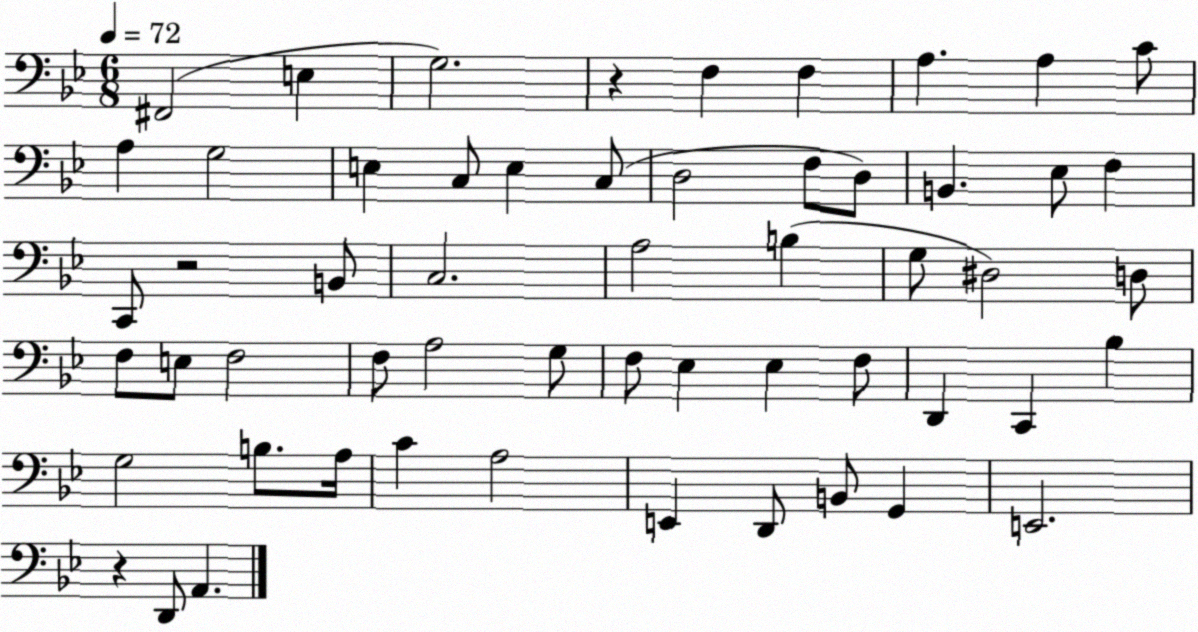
X:1
T:
M:6/8
L:1/8
Q:1/4=72
K:Bb clef=bass
(^F,,4 =E,2 | G,6) | z2 F,2 F,2 | A,3 A,2 C |
A,2 G,4 | =E,2 C, =E,2 (C, | D,4 F, D,) | =B,,3 E, F,2 |
C,, z4 =B,, | C,6 | A,4 (=B,2 | G, ^D,4) =D, |
F, =E, F,4 | F, A,4 G, | F, E,2 E,2 F, | D,,2 C,,2 B,2 |
G,4 =B,3/2 A,/2 | C2 A,4 | =E,,2 D,, =B,, G,,2 | =E,,6 |
z2 D,, A,,3 |]